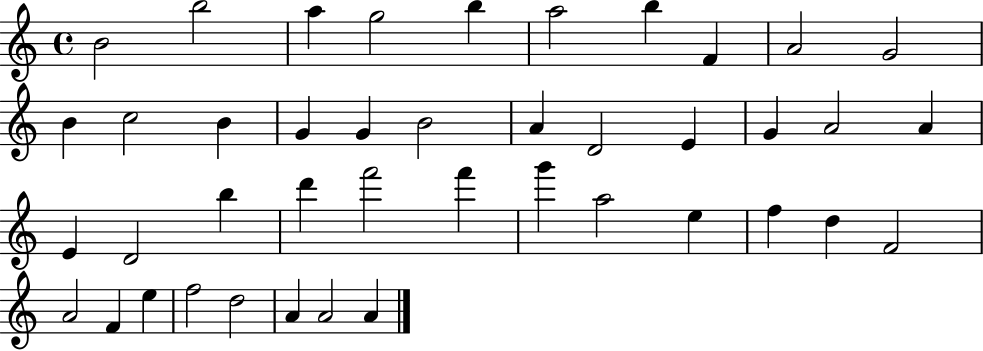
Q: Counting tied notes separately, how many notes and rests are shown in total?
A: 42